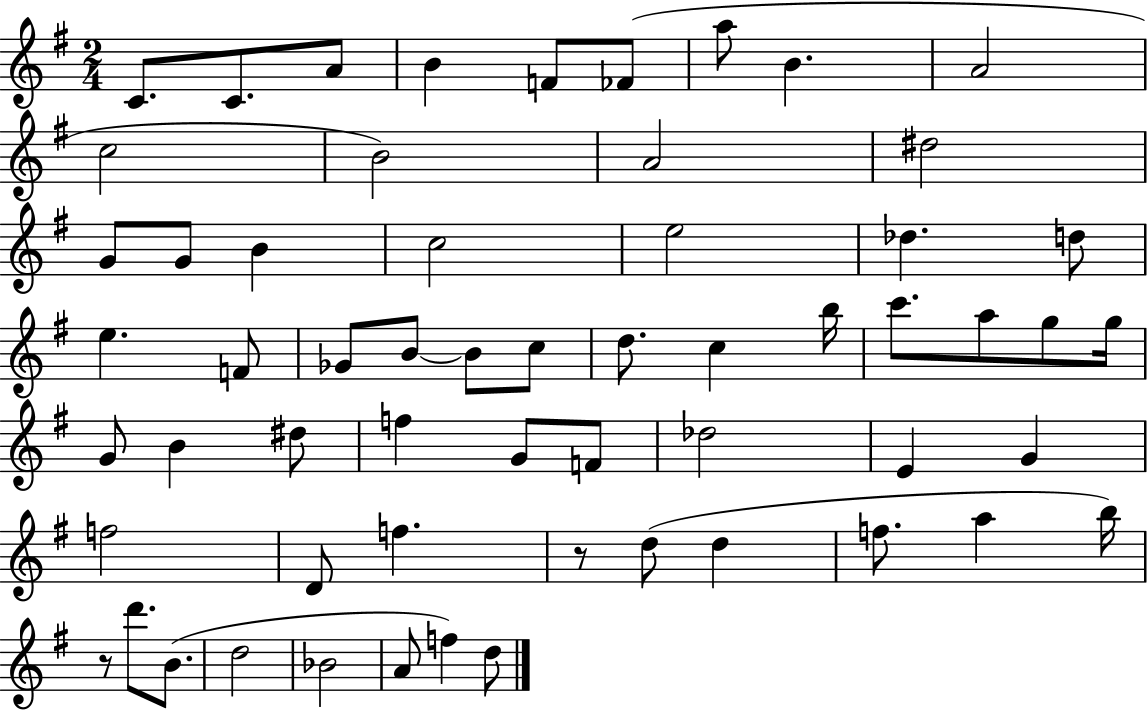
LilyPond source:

{
  \clef treble
  \numericTimeSignature
  \time 2/4
  \key g \major
  c'8. c'8. a'8 | b'4 f'8 fes'8( | a''8 b'4. | a'2 | \break c''2 | b'2) | a'2 | dis''2 | \break g'8 g'8 b'4 | c''2 | e''2 | des''4. d''8 | \break e''4. f'8 | ges'8 b'8~ b'8 c''8 | d''8. c''4 b''16 | c'''8. a''8 g''8 g''16 | \break g'8 b'4 dis''8 | f''4 g'8 f'8 | des''2 | e'4 g'4 | \break f''2 | d'8 f''4. | r8 d''8( d''4 | f''8. a''4 b''16) | \break r8 d'''8. b'8.( | d''2 | bes'2 | a'8 f''4) d''8 | \break \bar "|."
}